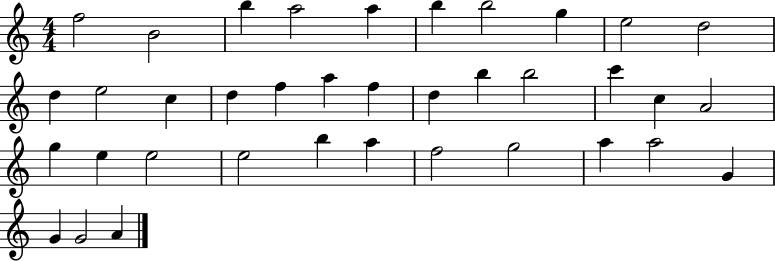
F5/h B4/h B5/q A5/h A5/q B5/q B5/h G5/q E5/h D5/h D5/q E5/h C5/q D5/q F5/q A5/q F5/q D5/q B5/q B5/h C6/q C5/q A4/h G5/q E5/q E5/h E5/h B5/q A5/q F5/h G5/h A5/q A5/h G4/q G4/q G4/h A4/q